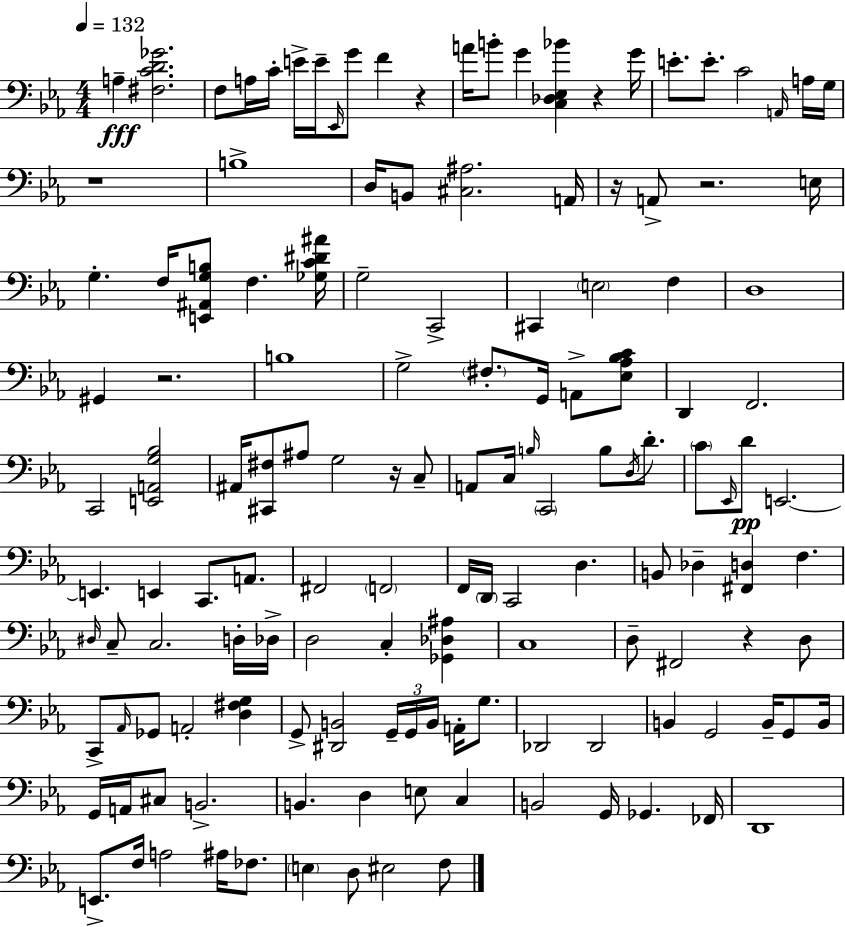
X:1
T:
M:4/4
L:1/8
Q:1/4=132
K:Cm clef=bass
!fff!!tenuto!=A,2 [^F,CD_G]6 | F, =A,/2 .C/2 !accent!=E/2 !tenuto!=E/2 {_E,,/2} G F2 z2 | =A/2 .=B G2 [C,_D,E,_B]2 z2 G/2 | .=E3/2 .=E3/2 C4 {=A,,/2} =A,/2 G,/2 |
z8 | !accent!=B,8 | D,/2 =B,, [^C,^A,]6 =A,,/2 | z/2 !accent!=A,, z6 =E,/2 |
.G,3 F,/2 [=E,,^A,,G,=B,] F,3 [_G,C^D^A]/2 | !tenuto!G,4 !accent!C,,4 | ^C,,2 =E,4 F,2 | D,8 |
^G,,2 z6 | =B,8 | !accent!G,4 .^F,3/2 G,,/2 !accent!=A,, [E,_A,B,C] | D,,2 F,,6 |
C,,4 [=E,,=A,,G,B,]4 | ^A,,/2 [^C,,^F,] ^A, G,4 z/2 !tenuto!=C, | =A,, C,/2 {=B,/2} C,,4 =B, {/D,/2} .D3/2 | C {E,,/2} !pp!D =E,,6- |
=E,,3 =E,,2 C,,3/2 =A,,3/2 | ^F,,4 =F,,4 | F,,/2 D,,/2 C,,4 D,3 | =B,, !tenuto!_D,2 [^F,,=D,]2 =F,3 |
{^D,/2} !tenuto!C, C,6 .=D,/2 !accent!_D,/2 | D,4 .C,2 [_G,,_D,^A,]2 | C,8 | !tenuto!D, ^F,,4 z2 D, |
!accent!C,, {A,,/2} _G,, .=A,,4 [D,^F,=G,]2 | !accent!G,, [^D,,=B,,]4 (3!tenuto!G,,/2 G,,/2 =B,,/2 .=A,,/2 G,3/2 | _D,,4 _D,,4 | =B,,2 G,,4 !tenuto!=B,,/2 G,, =B,,/2 |
G,,/2 =A,,/2 ^C, !accent!=B,,6 | =B,,3 D,2 =E, C,2 | =B,,4 G,,/2 _G,,3 _F,,/2 | D,,8 |
!accent!=E,,3/2 F,/2 =A,4 ^A,/2 _F,3/2 | =E,2 D, ^E,4 F, |]